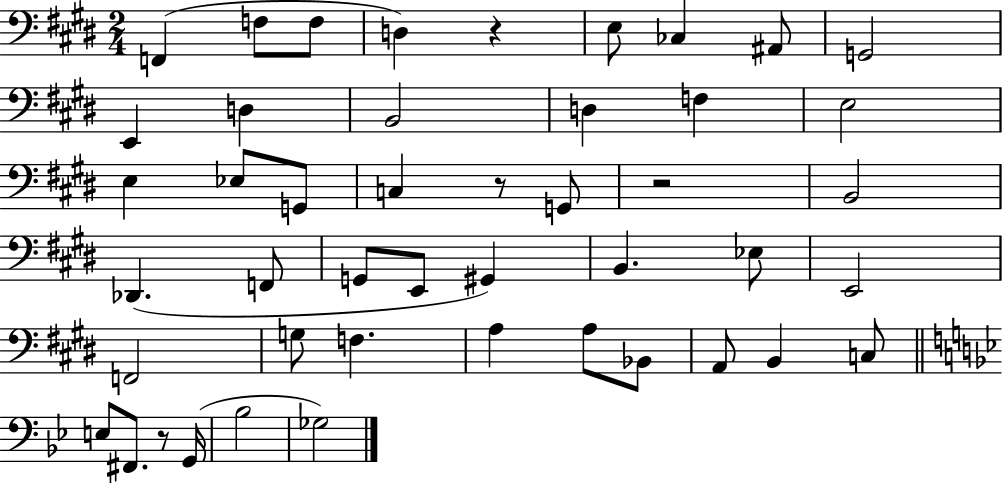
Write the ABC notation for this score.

X:1
T:
M:2/4
L:1/8
K:E clef=bass
(=F,,2 =F, =F, | =D,2) z2 | E, _C,2 ^A,, | =G,,4 |
E,,2 =D,2 | B,,4 | =D,2 =F,2 | E,4 |
E,2 _E, =G,, | =C,2 z =G,, | z4 | B,,4 |
(_D,,3 =F,, | =G,, E,, ^G,,2) | B,,3 _E, | E,,4 |
=F,,4 | =G, =F,3 | A,2 A, _B,, | A,, B,,2 =C, ||
K:Bb clef=bass
=E, ^F,,3/2 z (G,,/2 | B,4 | _G,4) |]